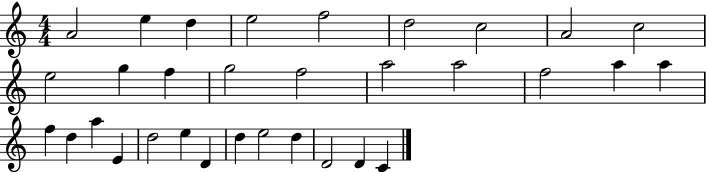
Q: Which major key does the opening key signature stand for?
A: C major